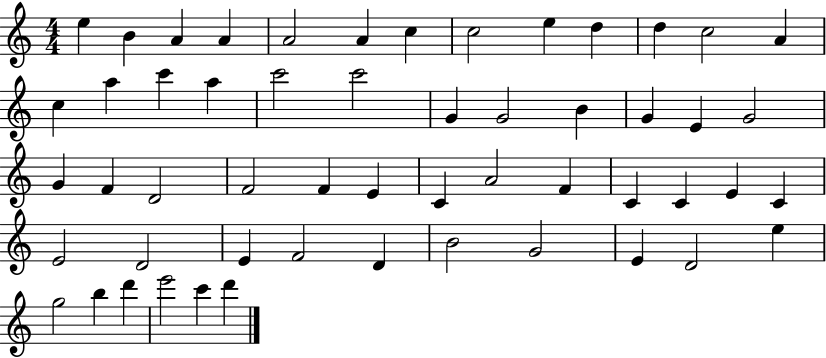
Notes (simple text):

E5/q B4/q A4/q A4/q A4/h A4/q C5/q C5/h E5/q D5/q D5/q C5/h A4/q C5/q A5/q C6/q A5/q C6/h C6/h G4/q G4/h B4/q G4/q E4/q G4/h G4/q F4/q D4/h F4/h F4/q E4/q C4/q A4/h F4/q C4/q C4/q E4/q C4/q E4/h D4/h E4/q F4/h D4/q B4/h G4/h E4/q D4/h E5/q G5/h B5/q D6/q E6/h C6/q D6/q